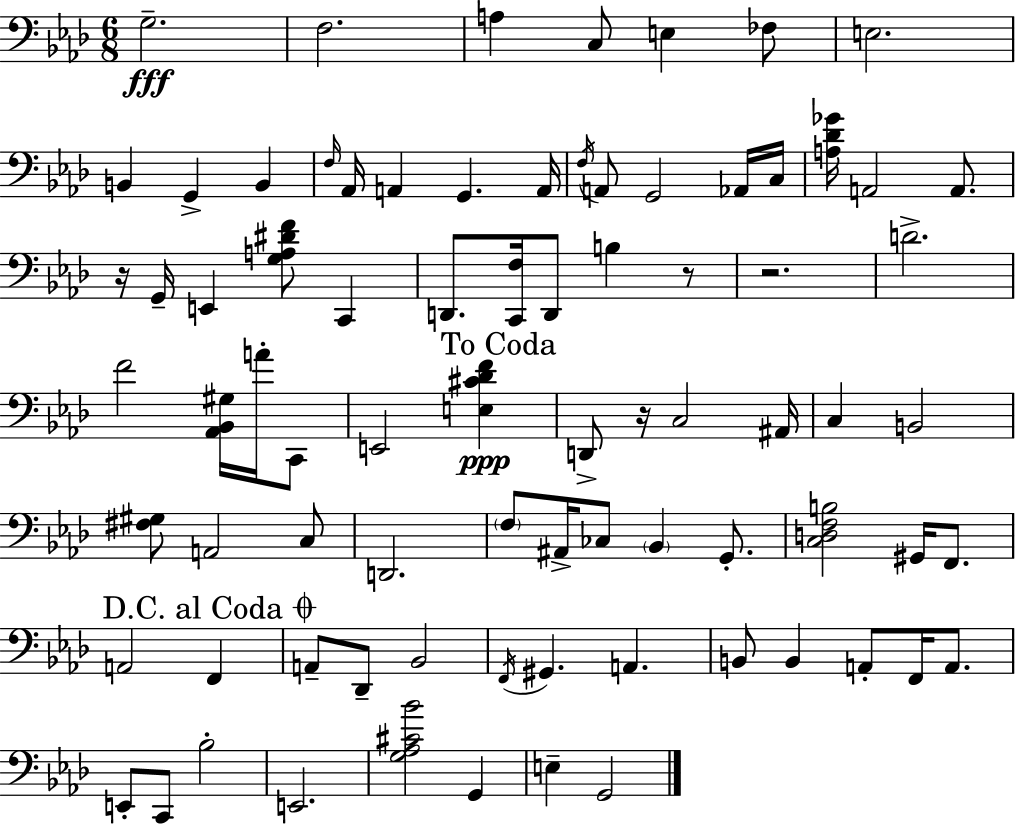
{
  \clef bass
  \numericTimeSignature
  \time 6/8
  \key aes \major
  g2.--\fff | f2. | a4 c8 e4 fes8 | e2. | \break b,4 g,4-> b,4 | \grace { f16 } aes,16 a,4 g,4. a,16 | \acciaccatura { f16 } a,8 g,2 aes,16 c16 | <a des' ges'>16 a,2 a,8. | \break r16 g,16-- e,4 <g a dis' f'>8 c,4 | d,8. <c, f>16 d,8 b4 r8 | r2. | d'2.-> | \break f'2 <aes, bes, gis>16 a'16-. c,8 | e,2 <e cis' des' f'>4\ppp | \once \override Score.RehearsalMark.break-visibility = #begin-of-line-invisible \once \override Score.RehearsalMark.self-alignment-X = #RIGHT \mark "To Coda" d,8-> r16 c2 ais,16 | c4 b,2 | \break <fis gis>8 a,2 c8 | d,2. | \parenthesize f8 ais,16-> ces8 \parenthesize bes,4 g,8.-. | <c d f b>2 gis,16 f,8. | \break a,2 f,4 | \once \override Score.RehearsalMark.break-visibility = #begin-of-line-invisible \once \override Score.RehearsalMark.self-alignment-X = #RIGHT \mark "D.C. al Coda" <>^\markup { \musicglyph "scripts.coda" } a,8-- des,8-- bes,2 | \acciaccatura { f,16 } gis,4. a,4. | b,8 b,4 a,8-. f,16 a,8. | \break e,8-. c,8 bes2-. | e,2. | <g aes cis' bes'>2 g,4 | e4-- g,2 | \break \bar "|."
}